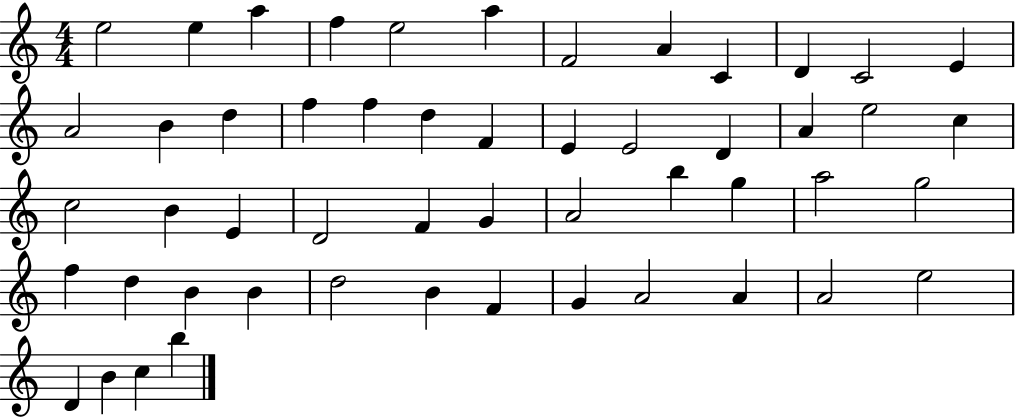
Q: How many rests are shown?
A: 0